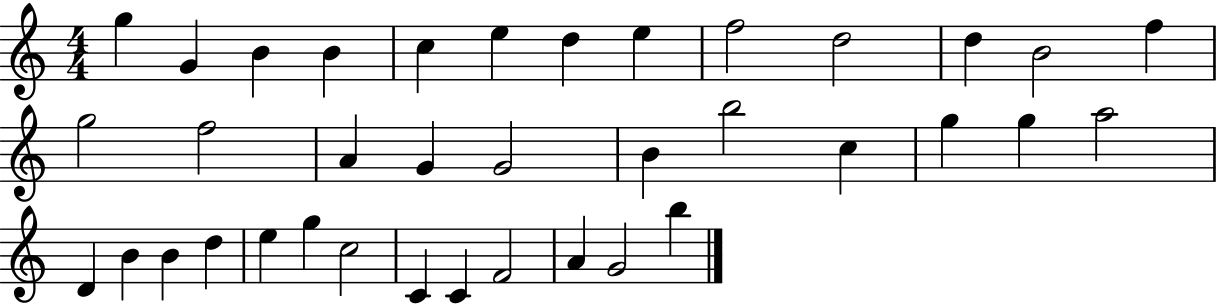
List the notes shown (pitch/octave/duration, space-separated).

G5/q G4/q B4/q B4/q C5/q E5/q D5/q E5/q F5/h D5/h D5/q B4/h F5/q G5/h F5/h A4/q G4/q G4/h B4/q B5/h C5/q G5/q G5/q A5/h D4/q B4/q B4/q D5/q E5/q G5/q C5/h C4/q C4/q F4/h A4/q G4/h B5/q